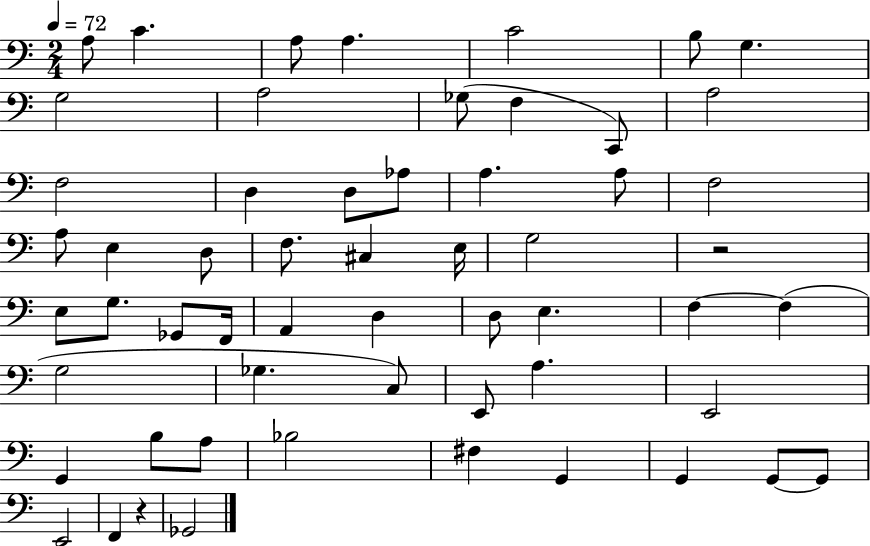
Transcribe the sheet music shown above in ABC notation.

X:1
T:
M:2/4
L:1/8
Q:1/4=72
K:C clef=bass
A, C3 | A, A,3 | C4 | B, G,3 |
G,4 | A,4 | (_G, F,2 C,,) | A,4 |
F,4 | D,2 D, _A, | A,3 A, | F,4 |
A, E,2 D, | F,3/2 ^C,2 E,/2 | G,4 | z4 |
E, G,3/2 _G,, F,,/2 | A,,2 D,2 | D, E,3 | F,2- (F,2 |
G,4 | _G,3 C,) | E,, A,3 | E,,4 |
G,,2 B, A, | _B,4 | ^F,2 G,,2 | G,,2 G,,- G,, |
E,,4 | F,,2 z2 | _G,,4 |]